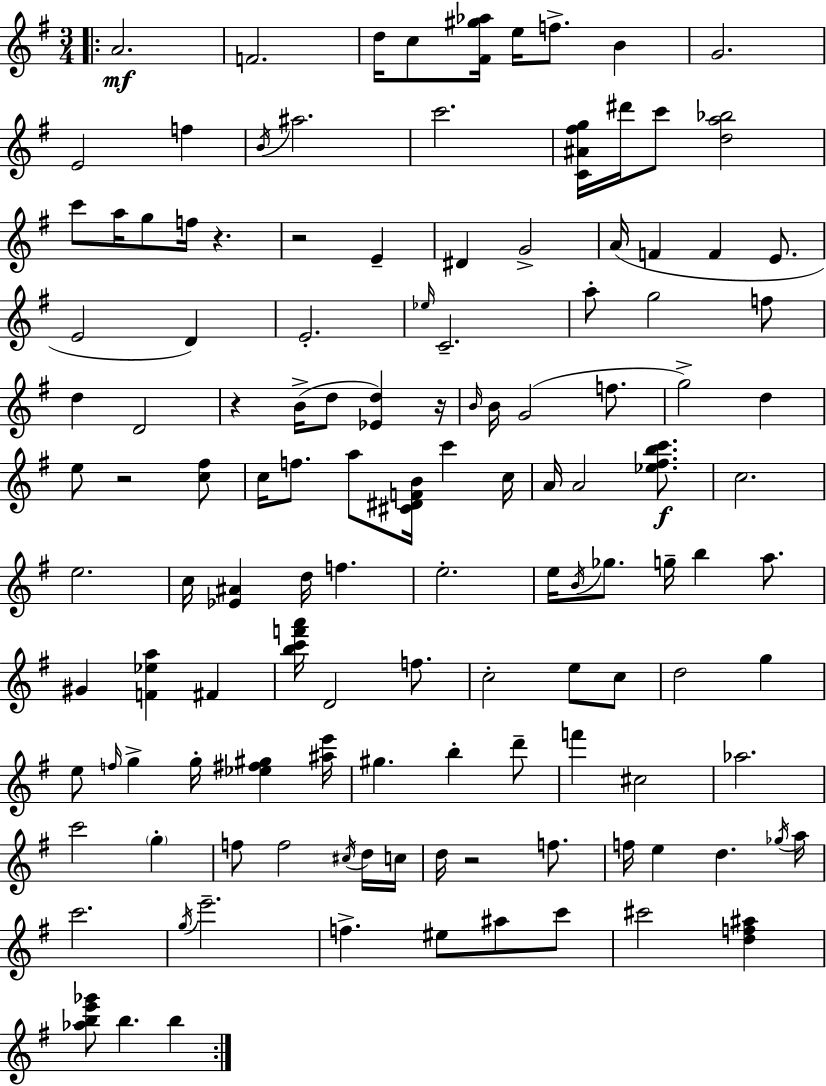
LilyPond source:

{
  \clef treble
  \numericTimeSignature
  \time 3/4
  \key g \major
  \repeat volta 2 { \bar ".|:" a'2.\mf | f'2. | d''16 c''8 <fis' gis'' aes''>16 e''16 f''8.-> b'4 | g'2. | \break e'2 f''4 | \acciaccatura { b'16 } ais''2. | c'''2. | <c' ais' fis'' g''>16 dis'''16 c'''8 <d'' a'' bes''>2 | \break c'''8 a''16 g''8 f''16 r4. | r2 e'4-- | dis'4 g'2-> | a'16( f'4 f'4 e'8. | \break e'2 d'4) | e'2.-. | \grace { ees''16 } c'2.-- | a''8-. g''2 f''8 | \break d''4 d'2 | r4 b'16->( d''8 <ees' d''>4) r16 | \grace { b'16 } b'16 g'2( f''8. | g''2->) d''4 | \break e''8 r2 <c'' fis''>8 | c''16 f''8. a''8 <cis' dis' f' b'>16 c'''4 c''16 | a'16 a'2 <ees'' fis'' b'' c'''>8.\f | c''2. | \break e''2. | c''16 <ees' ais'>4 d''16 f''4. | e''2.-. | e''16 \acciaccatura { b'16 } ges''8. g''16-- b''4 a''8. | \break gis'4 <f' ees'' a''>4 fis'4 | <b'' c''' f''' a'''>16 d'2 f''8. | c''2-. e''8 c''8 | d''2 g''4 | \break e''8 \grace { f''16 } g''4-> g''16-. <ees'' fis'' gis''>4 <ais'' e'''>16 | gis''4. b''4-. d'''8-- | f'''4 cis''2 | aes''2. | \break c'''2 \parenthesize g''4-. | f''8 f''2 \acciaccatura { cis''16 } d''16 c''16 | d''16 r2 f''8. | f''16 e''4 d''4. \acciaccatura { ges''16 } a''16 | \break c'''2. | \acciaccatura { g''16 } e'''2.-- | f''4.-> eis''8 ais''8 c'''8 | cis'''2 <d'' f'' ais''>4 | \break <aes'' b'' e''' ges'''>8 b''4. b''4 | }
}